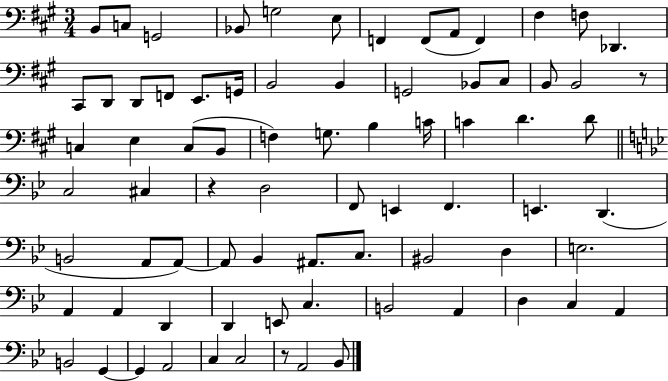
{
  \clef bass
  \numericTimeSignature
  \time 3/4
  \key a \major
  b,8 c8 g,2 | bes,8 g2 e8 | f,4 f,8( a,8 f,4) | fis4 f8 des,4. | \break cis,8 d,8 d,8 f,8 e,8. g,16 | b,2 b,4 | g,2 bes,8 cis8 | b,8 b,2 r8 | \break c4 e4 c8( b,8 | f4) g8. b4 c'16 | c'4 d'4. d'8 | \bar "||" \break \key bes \major c2 cis4 | r4 d2 | f,8 e,4 f,4. | e,4. d,4.( | \break b,2 a,8 a,8~) | a,8 bes,4 ais,8. c8. | bis,2 d4 | e2. | \break a,4 a,4 d,4 | d,4 e,8 c4. | b,2 a,4 | d4 c4 a,4 | \break b,2 g,4~ | g,4 a,2 | c4 c2 | r8 a,2 bes,8 | \break \bar "|."
}